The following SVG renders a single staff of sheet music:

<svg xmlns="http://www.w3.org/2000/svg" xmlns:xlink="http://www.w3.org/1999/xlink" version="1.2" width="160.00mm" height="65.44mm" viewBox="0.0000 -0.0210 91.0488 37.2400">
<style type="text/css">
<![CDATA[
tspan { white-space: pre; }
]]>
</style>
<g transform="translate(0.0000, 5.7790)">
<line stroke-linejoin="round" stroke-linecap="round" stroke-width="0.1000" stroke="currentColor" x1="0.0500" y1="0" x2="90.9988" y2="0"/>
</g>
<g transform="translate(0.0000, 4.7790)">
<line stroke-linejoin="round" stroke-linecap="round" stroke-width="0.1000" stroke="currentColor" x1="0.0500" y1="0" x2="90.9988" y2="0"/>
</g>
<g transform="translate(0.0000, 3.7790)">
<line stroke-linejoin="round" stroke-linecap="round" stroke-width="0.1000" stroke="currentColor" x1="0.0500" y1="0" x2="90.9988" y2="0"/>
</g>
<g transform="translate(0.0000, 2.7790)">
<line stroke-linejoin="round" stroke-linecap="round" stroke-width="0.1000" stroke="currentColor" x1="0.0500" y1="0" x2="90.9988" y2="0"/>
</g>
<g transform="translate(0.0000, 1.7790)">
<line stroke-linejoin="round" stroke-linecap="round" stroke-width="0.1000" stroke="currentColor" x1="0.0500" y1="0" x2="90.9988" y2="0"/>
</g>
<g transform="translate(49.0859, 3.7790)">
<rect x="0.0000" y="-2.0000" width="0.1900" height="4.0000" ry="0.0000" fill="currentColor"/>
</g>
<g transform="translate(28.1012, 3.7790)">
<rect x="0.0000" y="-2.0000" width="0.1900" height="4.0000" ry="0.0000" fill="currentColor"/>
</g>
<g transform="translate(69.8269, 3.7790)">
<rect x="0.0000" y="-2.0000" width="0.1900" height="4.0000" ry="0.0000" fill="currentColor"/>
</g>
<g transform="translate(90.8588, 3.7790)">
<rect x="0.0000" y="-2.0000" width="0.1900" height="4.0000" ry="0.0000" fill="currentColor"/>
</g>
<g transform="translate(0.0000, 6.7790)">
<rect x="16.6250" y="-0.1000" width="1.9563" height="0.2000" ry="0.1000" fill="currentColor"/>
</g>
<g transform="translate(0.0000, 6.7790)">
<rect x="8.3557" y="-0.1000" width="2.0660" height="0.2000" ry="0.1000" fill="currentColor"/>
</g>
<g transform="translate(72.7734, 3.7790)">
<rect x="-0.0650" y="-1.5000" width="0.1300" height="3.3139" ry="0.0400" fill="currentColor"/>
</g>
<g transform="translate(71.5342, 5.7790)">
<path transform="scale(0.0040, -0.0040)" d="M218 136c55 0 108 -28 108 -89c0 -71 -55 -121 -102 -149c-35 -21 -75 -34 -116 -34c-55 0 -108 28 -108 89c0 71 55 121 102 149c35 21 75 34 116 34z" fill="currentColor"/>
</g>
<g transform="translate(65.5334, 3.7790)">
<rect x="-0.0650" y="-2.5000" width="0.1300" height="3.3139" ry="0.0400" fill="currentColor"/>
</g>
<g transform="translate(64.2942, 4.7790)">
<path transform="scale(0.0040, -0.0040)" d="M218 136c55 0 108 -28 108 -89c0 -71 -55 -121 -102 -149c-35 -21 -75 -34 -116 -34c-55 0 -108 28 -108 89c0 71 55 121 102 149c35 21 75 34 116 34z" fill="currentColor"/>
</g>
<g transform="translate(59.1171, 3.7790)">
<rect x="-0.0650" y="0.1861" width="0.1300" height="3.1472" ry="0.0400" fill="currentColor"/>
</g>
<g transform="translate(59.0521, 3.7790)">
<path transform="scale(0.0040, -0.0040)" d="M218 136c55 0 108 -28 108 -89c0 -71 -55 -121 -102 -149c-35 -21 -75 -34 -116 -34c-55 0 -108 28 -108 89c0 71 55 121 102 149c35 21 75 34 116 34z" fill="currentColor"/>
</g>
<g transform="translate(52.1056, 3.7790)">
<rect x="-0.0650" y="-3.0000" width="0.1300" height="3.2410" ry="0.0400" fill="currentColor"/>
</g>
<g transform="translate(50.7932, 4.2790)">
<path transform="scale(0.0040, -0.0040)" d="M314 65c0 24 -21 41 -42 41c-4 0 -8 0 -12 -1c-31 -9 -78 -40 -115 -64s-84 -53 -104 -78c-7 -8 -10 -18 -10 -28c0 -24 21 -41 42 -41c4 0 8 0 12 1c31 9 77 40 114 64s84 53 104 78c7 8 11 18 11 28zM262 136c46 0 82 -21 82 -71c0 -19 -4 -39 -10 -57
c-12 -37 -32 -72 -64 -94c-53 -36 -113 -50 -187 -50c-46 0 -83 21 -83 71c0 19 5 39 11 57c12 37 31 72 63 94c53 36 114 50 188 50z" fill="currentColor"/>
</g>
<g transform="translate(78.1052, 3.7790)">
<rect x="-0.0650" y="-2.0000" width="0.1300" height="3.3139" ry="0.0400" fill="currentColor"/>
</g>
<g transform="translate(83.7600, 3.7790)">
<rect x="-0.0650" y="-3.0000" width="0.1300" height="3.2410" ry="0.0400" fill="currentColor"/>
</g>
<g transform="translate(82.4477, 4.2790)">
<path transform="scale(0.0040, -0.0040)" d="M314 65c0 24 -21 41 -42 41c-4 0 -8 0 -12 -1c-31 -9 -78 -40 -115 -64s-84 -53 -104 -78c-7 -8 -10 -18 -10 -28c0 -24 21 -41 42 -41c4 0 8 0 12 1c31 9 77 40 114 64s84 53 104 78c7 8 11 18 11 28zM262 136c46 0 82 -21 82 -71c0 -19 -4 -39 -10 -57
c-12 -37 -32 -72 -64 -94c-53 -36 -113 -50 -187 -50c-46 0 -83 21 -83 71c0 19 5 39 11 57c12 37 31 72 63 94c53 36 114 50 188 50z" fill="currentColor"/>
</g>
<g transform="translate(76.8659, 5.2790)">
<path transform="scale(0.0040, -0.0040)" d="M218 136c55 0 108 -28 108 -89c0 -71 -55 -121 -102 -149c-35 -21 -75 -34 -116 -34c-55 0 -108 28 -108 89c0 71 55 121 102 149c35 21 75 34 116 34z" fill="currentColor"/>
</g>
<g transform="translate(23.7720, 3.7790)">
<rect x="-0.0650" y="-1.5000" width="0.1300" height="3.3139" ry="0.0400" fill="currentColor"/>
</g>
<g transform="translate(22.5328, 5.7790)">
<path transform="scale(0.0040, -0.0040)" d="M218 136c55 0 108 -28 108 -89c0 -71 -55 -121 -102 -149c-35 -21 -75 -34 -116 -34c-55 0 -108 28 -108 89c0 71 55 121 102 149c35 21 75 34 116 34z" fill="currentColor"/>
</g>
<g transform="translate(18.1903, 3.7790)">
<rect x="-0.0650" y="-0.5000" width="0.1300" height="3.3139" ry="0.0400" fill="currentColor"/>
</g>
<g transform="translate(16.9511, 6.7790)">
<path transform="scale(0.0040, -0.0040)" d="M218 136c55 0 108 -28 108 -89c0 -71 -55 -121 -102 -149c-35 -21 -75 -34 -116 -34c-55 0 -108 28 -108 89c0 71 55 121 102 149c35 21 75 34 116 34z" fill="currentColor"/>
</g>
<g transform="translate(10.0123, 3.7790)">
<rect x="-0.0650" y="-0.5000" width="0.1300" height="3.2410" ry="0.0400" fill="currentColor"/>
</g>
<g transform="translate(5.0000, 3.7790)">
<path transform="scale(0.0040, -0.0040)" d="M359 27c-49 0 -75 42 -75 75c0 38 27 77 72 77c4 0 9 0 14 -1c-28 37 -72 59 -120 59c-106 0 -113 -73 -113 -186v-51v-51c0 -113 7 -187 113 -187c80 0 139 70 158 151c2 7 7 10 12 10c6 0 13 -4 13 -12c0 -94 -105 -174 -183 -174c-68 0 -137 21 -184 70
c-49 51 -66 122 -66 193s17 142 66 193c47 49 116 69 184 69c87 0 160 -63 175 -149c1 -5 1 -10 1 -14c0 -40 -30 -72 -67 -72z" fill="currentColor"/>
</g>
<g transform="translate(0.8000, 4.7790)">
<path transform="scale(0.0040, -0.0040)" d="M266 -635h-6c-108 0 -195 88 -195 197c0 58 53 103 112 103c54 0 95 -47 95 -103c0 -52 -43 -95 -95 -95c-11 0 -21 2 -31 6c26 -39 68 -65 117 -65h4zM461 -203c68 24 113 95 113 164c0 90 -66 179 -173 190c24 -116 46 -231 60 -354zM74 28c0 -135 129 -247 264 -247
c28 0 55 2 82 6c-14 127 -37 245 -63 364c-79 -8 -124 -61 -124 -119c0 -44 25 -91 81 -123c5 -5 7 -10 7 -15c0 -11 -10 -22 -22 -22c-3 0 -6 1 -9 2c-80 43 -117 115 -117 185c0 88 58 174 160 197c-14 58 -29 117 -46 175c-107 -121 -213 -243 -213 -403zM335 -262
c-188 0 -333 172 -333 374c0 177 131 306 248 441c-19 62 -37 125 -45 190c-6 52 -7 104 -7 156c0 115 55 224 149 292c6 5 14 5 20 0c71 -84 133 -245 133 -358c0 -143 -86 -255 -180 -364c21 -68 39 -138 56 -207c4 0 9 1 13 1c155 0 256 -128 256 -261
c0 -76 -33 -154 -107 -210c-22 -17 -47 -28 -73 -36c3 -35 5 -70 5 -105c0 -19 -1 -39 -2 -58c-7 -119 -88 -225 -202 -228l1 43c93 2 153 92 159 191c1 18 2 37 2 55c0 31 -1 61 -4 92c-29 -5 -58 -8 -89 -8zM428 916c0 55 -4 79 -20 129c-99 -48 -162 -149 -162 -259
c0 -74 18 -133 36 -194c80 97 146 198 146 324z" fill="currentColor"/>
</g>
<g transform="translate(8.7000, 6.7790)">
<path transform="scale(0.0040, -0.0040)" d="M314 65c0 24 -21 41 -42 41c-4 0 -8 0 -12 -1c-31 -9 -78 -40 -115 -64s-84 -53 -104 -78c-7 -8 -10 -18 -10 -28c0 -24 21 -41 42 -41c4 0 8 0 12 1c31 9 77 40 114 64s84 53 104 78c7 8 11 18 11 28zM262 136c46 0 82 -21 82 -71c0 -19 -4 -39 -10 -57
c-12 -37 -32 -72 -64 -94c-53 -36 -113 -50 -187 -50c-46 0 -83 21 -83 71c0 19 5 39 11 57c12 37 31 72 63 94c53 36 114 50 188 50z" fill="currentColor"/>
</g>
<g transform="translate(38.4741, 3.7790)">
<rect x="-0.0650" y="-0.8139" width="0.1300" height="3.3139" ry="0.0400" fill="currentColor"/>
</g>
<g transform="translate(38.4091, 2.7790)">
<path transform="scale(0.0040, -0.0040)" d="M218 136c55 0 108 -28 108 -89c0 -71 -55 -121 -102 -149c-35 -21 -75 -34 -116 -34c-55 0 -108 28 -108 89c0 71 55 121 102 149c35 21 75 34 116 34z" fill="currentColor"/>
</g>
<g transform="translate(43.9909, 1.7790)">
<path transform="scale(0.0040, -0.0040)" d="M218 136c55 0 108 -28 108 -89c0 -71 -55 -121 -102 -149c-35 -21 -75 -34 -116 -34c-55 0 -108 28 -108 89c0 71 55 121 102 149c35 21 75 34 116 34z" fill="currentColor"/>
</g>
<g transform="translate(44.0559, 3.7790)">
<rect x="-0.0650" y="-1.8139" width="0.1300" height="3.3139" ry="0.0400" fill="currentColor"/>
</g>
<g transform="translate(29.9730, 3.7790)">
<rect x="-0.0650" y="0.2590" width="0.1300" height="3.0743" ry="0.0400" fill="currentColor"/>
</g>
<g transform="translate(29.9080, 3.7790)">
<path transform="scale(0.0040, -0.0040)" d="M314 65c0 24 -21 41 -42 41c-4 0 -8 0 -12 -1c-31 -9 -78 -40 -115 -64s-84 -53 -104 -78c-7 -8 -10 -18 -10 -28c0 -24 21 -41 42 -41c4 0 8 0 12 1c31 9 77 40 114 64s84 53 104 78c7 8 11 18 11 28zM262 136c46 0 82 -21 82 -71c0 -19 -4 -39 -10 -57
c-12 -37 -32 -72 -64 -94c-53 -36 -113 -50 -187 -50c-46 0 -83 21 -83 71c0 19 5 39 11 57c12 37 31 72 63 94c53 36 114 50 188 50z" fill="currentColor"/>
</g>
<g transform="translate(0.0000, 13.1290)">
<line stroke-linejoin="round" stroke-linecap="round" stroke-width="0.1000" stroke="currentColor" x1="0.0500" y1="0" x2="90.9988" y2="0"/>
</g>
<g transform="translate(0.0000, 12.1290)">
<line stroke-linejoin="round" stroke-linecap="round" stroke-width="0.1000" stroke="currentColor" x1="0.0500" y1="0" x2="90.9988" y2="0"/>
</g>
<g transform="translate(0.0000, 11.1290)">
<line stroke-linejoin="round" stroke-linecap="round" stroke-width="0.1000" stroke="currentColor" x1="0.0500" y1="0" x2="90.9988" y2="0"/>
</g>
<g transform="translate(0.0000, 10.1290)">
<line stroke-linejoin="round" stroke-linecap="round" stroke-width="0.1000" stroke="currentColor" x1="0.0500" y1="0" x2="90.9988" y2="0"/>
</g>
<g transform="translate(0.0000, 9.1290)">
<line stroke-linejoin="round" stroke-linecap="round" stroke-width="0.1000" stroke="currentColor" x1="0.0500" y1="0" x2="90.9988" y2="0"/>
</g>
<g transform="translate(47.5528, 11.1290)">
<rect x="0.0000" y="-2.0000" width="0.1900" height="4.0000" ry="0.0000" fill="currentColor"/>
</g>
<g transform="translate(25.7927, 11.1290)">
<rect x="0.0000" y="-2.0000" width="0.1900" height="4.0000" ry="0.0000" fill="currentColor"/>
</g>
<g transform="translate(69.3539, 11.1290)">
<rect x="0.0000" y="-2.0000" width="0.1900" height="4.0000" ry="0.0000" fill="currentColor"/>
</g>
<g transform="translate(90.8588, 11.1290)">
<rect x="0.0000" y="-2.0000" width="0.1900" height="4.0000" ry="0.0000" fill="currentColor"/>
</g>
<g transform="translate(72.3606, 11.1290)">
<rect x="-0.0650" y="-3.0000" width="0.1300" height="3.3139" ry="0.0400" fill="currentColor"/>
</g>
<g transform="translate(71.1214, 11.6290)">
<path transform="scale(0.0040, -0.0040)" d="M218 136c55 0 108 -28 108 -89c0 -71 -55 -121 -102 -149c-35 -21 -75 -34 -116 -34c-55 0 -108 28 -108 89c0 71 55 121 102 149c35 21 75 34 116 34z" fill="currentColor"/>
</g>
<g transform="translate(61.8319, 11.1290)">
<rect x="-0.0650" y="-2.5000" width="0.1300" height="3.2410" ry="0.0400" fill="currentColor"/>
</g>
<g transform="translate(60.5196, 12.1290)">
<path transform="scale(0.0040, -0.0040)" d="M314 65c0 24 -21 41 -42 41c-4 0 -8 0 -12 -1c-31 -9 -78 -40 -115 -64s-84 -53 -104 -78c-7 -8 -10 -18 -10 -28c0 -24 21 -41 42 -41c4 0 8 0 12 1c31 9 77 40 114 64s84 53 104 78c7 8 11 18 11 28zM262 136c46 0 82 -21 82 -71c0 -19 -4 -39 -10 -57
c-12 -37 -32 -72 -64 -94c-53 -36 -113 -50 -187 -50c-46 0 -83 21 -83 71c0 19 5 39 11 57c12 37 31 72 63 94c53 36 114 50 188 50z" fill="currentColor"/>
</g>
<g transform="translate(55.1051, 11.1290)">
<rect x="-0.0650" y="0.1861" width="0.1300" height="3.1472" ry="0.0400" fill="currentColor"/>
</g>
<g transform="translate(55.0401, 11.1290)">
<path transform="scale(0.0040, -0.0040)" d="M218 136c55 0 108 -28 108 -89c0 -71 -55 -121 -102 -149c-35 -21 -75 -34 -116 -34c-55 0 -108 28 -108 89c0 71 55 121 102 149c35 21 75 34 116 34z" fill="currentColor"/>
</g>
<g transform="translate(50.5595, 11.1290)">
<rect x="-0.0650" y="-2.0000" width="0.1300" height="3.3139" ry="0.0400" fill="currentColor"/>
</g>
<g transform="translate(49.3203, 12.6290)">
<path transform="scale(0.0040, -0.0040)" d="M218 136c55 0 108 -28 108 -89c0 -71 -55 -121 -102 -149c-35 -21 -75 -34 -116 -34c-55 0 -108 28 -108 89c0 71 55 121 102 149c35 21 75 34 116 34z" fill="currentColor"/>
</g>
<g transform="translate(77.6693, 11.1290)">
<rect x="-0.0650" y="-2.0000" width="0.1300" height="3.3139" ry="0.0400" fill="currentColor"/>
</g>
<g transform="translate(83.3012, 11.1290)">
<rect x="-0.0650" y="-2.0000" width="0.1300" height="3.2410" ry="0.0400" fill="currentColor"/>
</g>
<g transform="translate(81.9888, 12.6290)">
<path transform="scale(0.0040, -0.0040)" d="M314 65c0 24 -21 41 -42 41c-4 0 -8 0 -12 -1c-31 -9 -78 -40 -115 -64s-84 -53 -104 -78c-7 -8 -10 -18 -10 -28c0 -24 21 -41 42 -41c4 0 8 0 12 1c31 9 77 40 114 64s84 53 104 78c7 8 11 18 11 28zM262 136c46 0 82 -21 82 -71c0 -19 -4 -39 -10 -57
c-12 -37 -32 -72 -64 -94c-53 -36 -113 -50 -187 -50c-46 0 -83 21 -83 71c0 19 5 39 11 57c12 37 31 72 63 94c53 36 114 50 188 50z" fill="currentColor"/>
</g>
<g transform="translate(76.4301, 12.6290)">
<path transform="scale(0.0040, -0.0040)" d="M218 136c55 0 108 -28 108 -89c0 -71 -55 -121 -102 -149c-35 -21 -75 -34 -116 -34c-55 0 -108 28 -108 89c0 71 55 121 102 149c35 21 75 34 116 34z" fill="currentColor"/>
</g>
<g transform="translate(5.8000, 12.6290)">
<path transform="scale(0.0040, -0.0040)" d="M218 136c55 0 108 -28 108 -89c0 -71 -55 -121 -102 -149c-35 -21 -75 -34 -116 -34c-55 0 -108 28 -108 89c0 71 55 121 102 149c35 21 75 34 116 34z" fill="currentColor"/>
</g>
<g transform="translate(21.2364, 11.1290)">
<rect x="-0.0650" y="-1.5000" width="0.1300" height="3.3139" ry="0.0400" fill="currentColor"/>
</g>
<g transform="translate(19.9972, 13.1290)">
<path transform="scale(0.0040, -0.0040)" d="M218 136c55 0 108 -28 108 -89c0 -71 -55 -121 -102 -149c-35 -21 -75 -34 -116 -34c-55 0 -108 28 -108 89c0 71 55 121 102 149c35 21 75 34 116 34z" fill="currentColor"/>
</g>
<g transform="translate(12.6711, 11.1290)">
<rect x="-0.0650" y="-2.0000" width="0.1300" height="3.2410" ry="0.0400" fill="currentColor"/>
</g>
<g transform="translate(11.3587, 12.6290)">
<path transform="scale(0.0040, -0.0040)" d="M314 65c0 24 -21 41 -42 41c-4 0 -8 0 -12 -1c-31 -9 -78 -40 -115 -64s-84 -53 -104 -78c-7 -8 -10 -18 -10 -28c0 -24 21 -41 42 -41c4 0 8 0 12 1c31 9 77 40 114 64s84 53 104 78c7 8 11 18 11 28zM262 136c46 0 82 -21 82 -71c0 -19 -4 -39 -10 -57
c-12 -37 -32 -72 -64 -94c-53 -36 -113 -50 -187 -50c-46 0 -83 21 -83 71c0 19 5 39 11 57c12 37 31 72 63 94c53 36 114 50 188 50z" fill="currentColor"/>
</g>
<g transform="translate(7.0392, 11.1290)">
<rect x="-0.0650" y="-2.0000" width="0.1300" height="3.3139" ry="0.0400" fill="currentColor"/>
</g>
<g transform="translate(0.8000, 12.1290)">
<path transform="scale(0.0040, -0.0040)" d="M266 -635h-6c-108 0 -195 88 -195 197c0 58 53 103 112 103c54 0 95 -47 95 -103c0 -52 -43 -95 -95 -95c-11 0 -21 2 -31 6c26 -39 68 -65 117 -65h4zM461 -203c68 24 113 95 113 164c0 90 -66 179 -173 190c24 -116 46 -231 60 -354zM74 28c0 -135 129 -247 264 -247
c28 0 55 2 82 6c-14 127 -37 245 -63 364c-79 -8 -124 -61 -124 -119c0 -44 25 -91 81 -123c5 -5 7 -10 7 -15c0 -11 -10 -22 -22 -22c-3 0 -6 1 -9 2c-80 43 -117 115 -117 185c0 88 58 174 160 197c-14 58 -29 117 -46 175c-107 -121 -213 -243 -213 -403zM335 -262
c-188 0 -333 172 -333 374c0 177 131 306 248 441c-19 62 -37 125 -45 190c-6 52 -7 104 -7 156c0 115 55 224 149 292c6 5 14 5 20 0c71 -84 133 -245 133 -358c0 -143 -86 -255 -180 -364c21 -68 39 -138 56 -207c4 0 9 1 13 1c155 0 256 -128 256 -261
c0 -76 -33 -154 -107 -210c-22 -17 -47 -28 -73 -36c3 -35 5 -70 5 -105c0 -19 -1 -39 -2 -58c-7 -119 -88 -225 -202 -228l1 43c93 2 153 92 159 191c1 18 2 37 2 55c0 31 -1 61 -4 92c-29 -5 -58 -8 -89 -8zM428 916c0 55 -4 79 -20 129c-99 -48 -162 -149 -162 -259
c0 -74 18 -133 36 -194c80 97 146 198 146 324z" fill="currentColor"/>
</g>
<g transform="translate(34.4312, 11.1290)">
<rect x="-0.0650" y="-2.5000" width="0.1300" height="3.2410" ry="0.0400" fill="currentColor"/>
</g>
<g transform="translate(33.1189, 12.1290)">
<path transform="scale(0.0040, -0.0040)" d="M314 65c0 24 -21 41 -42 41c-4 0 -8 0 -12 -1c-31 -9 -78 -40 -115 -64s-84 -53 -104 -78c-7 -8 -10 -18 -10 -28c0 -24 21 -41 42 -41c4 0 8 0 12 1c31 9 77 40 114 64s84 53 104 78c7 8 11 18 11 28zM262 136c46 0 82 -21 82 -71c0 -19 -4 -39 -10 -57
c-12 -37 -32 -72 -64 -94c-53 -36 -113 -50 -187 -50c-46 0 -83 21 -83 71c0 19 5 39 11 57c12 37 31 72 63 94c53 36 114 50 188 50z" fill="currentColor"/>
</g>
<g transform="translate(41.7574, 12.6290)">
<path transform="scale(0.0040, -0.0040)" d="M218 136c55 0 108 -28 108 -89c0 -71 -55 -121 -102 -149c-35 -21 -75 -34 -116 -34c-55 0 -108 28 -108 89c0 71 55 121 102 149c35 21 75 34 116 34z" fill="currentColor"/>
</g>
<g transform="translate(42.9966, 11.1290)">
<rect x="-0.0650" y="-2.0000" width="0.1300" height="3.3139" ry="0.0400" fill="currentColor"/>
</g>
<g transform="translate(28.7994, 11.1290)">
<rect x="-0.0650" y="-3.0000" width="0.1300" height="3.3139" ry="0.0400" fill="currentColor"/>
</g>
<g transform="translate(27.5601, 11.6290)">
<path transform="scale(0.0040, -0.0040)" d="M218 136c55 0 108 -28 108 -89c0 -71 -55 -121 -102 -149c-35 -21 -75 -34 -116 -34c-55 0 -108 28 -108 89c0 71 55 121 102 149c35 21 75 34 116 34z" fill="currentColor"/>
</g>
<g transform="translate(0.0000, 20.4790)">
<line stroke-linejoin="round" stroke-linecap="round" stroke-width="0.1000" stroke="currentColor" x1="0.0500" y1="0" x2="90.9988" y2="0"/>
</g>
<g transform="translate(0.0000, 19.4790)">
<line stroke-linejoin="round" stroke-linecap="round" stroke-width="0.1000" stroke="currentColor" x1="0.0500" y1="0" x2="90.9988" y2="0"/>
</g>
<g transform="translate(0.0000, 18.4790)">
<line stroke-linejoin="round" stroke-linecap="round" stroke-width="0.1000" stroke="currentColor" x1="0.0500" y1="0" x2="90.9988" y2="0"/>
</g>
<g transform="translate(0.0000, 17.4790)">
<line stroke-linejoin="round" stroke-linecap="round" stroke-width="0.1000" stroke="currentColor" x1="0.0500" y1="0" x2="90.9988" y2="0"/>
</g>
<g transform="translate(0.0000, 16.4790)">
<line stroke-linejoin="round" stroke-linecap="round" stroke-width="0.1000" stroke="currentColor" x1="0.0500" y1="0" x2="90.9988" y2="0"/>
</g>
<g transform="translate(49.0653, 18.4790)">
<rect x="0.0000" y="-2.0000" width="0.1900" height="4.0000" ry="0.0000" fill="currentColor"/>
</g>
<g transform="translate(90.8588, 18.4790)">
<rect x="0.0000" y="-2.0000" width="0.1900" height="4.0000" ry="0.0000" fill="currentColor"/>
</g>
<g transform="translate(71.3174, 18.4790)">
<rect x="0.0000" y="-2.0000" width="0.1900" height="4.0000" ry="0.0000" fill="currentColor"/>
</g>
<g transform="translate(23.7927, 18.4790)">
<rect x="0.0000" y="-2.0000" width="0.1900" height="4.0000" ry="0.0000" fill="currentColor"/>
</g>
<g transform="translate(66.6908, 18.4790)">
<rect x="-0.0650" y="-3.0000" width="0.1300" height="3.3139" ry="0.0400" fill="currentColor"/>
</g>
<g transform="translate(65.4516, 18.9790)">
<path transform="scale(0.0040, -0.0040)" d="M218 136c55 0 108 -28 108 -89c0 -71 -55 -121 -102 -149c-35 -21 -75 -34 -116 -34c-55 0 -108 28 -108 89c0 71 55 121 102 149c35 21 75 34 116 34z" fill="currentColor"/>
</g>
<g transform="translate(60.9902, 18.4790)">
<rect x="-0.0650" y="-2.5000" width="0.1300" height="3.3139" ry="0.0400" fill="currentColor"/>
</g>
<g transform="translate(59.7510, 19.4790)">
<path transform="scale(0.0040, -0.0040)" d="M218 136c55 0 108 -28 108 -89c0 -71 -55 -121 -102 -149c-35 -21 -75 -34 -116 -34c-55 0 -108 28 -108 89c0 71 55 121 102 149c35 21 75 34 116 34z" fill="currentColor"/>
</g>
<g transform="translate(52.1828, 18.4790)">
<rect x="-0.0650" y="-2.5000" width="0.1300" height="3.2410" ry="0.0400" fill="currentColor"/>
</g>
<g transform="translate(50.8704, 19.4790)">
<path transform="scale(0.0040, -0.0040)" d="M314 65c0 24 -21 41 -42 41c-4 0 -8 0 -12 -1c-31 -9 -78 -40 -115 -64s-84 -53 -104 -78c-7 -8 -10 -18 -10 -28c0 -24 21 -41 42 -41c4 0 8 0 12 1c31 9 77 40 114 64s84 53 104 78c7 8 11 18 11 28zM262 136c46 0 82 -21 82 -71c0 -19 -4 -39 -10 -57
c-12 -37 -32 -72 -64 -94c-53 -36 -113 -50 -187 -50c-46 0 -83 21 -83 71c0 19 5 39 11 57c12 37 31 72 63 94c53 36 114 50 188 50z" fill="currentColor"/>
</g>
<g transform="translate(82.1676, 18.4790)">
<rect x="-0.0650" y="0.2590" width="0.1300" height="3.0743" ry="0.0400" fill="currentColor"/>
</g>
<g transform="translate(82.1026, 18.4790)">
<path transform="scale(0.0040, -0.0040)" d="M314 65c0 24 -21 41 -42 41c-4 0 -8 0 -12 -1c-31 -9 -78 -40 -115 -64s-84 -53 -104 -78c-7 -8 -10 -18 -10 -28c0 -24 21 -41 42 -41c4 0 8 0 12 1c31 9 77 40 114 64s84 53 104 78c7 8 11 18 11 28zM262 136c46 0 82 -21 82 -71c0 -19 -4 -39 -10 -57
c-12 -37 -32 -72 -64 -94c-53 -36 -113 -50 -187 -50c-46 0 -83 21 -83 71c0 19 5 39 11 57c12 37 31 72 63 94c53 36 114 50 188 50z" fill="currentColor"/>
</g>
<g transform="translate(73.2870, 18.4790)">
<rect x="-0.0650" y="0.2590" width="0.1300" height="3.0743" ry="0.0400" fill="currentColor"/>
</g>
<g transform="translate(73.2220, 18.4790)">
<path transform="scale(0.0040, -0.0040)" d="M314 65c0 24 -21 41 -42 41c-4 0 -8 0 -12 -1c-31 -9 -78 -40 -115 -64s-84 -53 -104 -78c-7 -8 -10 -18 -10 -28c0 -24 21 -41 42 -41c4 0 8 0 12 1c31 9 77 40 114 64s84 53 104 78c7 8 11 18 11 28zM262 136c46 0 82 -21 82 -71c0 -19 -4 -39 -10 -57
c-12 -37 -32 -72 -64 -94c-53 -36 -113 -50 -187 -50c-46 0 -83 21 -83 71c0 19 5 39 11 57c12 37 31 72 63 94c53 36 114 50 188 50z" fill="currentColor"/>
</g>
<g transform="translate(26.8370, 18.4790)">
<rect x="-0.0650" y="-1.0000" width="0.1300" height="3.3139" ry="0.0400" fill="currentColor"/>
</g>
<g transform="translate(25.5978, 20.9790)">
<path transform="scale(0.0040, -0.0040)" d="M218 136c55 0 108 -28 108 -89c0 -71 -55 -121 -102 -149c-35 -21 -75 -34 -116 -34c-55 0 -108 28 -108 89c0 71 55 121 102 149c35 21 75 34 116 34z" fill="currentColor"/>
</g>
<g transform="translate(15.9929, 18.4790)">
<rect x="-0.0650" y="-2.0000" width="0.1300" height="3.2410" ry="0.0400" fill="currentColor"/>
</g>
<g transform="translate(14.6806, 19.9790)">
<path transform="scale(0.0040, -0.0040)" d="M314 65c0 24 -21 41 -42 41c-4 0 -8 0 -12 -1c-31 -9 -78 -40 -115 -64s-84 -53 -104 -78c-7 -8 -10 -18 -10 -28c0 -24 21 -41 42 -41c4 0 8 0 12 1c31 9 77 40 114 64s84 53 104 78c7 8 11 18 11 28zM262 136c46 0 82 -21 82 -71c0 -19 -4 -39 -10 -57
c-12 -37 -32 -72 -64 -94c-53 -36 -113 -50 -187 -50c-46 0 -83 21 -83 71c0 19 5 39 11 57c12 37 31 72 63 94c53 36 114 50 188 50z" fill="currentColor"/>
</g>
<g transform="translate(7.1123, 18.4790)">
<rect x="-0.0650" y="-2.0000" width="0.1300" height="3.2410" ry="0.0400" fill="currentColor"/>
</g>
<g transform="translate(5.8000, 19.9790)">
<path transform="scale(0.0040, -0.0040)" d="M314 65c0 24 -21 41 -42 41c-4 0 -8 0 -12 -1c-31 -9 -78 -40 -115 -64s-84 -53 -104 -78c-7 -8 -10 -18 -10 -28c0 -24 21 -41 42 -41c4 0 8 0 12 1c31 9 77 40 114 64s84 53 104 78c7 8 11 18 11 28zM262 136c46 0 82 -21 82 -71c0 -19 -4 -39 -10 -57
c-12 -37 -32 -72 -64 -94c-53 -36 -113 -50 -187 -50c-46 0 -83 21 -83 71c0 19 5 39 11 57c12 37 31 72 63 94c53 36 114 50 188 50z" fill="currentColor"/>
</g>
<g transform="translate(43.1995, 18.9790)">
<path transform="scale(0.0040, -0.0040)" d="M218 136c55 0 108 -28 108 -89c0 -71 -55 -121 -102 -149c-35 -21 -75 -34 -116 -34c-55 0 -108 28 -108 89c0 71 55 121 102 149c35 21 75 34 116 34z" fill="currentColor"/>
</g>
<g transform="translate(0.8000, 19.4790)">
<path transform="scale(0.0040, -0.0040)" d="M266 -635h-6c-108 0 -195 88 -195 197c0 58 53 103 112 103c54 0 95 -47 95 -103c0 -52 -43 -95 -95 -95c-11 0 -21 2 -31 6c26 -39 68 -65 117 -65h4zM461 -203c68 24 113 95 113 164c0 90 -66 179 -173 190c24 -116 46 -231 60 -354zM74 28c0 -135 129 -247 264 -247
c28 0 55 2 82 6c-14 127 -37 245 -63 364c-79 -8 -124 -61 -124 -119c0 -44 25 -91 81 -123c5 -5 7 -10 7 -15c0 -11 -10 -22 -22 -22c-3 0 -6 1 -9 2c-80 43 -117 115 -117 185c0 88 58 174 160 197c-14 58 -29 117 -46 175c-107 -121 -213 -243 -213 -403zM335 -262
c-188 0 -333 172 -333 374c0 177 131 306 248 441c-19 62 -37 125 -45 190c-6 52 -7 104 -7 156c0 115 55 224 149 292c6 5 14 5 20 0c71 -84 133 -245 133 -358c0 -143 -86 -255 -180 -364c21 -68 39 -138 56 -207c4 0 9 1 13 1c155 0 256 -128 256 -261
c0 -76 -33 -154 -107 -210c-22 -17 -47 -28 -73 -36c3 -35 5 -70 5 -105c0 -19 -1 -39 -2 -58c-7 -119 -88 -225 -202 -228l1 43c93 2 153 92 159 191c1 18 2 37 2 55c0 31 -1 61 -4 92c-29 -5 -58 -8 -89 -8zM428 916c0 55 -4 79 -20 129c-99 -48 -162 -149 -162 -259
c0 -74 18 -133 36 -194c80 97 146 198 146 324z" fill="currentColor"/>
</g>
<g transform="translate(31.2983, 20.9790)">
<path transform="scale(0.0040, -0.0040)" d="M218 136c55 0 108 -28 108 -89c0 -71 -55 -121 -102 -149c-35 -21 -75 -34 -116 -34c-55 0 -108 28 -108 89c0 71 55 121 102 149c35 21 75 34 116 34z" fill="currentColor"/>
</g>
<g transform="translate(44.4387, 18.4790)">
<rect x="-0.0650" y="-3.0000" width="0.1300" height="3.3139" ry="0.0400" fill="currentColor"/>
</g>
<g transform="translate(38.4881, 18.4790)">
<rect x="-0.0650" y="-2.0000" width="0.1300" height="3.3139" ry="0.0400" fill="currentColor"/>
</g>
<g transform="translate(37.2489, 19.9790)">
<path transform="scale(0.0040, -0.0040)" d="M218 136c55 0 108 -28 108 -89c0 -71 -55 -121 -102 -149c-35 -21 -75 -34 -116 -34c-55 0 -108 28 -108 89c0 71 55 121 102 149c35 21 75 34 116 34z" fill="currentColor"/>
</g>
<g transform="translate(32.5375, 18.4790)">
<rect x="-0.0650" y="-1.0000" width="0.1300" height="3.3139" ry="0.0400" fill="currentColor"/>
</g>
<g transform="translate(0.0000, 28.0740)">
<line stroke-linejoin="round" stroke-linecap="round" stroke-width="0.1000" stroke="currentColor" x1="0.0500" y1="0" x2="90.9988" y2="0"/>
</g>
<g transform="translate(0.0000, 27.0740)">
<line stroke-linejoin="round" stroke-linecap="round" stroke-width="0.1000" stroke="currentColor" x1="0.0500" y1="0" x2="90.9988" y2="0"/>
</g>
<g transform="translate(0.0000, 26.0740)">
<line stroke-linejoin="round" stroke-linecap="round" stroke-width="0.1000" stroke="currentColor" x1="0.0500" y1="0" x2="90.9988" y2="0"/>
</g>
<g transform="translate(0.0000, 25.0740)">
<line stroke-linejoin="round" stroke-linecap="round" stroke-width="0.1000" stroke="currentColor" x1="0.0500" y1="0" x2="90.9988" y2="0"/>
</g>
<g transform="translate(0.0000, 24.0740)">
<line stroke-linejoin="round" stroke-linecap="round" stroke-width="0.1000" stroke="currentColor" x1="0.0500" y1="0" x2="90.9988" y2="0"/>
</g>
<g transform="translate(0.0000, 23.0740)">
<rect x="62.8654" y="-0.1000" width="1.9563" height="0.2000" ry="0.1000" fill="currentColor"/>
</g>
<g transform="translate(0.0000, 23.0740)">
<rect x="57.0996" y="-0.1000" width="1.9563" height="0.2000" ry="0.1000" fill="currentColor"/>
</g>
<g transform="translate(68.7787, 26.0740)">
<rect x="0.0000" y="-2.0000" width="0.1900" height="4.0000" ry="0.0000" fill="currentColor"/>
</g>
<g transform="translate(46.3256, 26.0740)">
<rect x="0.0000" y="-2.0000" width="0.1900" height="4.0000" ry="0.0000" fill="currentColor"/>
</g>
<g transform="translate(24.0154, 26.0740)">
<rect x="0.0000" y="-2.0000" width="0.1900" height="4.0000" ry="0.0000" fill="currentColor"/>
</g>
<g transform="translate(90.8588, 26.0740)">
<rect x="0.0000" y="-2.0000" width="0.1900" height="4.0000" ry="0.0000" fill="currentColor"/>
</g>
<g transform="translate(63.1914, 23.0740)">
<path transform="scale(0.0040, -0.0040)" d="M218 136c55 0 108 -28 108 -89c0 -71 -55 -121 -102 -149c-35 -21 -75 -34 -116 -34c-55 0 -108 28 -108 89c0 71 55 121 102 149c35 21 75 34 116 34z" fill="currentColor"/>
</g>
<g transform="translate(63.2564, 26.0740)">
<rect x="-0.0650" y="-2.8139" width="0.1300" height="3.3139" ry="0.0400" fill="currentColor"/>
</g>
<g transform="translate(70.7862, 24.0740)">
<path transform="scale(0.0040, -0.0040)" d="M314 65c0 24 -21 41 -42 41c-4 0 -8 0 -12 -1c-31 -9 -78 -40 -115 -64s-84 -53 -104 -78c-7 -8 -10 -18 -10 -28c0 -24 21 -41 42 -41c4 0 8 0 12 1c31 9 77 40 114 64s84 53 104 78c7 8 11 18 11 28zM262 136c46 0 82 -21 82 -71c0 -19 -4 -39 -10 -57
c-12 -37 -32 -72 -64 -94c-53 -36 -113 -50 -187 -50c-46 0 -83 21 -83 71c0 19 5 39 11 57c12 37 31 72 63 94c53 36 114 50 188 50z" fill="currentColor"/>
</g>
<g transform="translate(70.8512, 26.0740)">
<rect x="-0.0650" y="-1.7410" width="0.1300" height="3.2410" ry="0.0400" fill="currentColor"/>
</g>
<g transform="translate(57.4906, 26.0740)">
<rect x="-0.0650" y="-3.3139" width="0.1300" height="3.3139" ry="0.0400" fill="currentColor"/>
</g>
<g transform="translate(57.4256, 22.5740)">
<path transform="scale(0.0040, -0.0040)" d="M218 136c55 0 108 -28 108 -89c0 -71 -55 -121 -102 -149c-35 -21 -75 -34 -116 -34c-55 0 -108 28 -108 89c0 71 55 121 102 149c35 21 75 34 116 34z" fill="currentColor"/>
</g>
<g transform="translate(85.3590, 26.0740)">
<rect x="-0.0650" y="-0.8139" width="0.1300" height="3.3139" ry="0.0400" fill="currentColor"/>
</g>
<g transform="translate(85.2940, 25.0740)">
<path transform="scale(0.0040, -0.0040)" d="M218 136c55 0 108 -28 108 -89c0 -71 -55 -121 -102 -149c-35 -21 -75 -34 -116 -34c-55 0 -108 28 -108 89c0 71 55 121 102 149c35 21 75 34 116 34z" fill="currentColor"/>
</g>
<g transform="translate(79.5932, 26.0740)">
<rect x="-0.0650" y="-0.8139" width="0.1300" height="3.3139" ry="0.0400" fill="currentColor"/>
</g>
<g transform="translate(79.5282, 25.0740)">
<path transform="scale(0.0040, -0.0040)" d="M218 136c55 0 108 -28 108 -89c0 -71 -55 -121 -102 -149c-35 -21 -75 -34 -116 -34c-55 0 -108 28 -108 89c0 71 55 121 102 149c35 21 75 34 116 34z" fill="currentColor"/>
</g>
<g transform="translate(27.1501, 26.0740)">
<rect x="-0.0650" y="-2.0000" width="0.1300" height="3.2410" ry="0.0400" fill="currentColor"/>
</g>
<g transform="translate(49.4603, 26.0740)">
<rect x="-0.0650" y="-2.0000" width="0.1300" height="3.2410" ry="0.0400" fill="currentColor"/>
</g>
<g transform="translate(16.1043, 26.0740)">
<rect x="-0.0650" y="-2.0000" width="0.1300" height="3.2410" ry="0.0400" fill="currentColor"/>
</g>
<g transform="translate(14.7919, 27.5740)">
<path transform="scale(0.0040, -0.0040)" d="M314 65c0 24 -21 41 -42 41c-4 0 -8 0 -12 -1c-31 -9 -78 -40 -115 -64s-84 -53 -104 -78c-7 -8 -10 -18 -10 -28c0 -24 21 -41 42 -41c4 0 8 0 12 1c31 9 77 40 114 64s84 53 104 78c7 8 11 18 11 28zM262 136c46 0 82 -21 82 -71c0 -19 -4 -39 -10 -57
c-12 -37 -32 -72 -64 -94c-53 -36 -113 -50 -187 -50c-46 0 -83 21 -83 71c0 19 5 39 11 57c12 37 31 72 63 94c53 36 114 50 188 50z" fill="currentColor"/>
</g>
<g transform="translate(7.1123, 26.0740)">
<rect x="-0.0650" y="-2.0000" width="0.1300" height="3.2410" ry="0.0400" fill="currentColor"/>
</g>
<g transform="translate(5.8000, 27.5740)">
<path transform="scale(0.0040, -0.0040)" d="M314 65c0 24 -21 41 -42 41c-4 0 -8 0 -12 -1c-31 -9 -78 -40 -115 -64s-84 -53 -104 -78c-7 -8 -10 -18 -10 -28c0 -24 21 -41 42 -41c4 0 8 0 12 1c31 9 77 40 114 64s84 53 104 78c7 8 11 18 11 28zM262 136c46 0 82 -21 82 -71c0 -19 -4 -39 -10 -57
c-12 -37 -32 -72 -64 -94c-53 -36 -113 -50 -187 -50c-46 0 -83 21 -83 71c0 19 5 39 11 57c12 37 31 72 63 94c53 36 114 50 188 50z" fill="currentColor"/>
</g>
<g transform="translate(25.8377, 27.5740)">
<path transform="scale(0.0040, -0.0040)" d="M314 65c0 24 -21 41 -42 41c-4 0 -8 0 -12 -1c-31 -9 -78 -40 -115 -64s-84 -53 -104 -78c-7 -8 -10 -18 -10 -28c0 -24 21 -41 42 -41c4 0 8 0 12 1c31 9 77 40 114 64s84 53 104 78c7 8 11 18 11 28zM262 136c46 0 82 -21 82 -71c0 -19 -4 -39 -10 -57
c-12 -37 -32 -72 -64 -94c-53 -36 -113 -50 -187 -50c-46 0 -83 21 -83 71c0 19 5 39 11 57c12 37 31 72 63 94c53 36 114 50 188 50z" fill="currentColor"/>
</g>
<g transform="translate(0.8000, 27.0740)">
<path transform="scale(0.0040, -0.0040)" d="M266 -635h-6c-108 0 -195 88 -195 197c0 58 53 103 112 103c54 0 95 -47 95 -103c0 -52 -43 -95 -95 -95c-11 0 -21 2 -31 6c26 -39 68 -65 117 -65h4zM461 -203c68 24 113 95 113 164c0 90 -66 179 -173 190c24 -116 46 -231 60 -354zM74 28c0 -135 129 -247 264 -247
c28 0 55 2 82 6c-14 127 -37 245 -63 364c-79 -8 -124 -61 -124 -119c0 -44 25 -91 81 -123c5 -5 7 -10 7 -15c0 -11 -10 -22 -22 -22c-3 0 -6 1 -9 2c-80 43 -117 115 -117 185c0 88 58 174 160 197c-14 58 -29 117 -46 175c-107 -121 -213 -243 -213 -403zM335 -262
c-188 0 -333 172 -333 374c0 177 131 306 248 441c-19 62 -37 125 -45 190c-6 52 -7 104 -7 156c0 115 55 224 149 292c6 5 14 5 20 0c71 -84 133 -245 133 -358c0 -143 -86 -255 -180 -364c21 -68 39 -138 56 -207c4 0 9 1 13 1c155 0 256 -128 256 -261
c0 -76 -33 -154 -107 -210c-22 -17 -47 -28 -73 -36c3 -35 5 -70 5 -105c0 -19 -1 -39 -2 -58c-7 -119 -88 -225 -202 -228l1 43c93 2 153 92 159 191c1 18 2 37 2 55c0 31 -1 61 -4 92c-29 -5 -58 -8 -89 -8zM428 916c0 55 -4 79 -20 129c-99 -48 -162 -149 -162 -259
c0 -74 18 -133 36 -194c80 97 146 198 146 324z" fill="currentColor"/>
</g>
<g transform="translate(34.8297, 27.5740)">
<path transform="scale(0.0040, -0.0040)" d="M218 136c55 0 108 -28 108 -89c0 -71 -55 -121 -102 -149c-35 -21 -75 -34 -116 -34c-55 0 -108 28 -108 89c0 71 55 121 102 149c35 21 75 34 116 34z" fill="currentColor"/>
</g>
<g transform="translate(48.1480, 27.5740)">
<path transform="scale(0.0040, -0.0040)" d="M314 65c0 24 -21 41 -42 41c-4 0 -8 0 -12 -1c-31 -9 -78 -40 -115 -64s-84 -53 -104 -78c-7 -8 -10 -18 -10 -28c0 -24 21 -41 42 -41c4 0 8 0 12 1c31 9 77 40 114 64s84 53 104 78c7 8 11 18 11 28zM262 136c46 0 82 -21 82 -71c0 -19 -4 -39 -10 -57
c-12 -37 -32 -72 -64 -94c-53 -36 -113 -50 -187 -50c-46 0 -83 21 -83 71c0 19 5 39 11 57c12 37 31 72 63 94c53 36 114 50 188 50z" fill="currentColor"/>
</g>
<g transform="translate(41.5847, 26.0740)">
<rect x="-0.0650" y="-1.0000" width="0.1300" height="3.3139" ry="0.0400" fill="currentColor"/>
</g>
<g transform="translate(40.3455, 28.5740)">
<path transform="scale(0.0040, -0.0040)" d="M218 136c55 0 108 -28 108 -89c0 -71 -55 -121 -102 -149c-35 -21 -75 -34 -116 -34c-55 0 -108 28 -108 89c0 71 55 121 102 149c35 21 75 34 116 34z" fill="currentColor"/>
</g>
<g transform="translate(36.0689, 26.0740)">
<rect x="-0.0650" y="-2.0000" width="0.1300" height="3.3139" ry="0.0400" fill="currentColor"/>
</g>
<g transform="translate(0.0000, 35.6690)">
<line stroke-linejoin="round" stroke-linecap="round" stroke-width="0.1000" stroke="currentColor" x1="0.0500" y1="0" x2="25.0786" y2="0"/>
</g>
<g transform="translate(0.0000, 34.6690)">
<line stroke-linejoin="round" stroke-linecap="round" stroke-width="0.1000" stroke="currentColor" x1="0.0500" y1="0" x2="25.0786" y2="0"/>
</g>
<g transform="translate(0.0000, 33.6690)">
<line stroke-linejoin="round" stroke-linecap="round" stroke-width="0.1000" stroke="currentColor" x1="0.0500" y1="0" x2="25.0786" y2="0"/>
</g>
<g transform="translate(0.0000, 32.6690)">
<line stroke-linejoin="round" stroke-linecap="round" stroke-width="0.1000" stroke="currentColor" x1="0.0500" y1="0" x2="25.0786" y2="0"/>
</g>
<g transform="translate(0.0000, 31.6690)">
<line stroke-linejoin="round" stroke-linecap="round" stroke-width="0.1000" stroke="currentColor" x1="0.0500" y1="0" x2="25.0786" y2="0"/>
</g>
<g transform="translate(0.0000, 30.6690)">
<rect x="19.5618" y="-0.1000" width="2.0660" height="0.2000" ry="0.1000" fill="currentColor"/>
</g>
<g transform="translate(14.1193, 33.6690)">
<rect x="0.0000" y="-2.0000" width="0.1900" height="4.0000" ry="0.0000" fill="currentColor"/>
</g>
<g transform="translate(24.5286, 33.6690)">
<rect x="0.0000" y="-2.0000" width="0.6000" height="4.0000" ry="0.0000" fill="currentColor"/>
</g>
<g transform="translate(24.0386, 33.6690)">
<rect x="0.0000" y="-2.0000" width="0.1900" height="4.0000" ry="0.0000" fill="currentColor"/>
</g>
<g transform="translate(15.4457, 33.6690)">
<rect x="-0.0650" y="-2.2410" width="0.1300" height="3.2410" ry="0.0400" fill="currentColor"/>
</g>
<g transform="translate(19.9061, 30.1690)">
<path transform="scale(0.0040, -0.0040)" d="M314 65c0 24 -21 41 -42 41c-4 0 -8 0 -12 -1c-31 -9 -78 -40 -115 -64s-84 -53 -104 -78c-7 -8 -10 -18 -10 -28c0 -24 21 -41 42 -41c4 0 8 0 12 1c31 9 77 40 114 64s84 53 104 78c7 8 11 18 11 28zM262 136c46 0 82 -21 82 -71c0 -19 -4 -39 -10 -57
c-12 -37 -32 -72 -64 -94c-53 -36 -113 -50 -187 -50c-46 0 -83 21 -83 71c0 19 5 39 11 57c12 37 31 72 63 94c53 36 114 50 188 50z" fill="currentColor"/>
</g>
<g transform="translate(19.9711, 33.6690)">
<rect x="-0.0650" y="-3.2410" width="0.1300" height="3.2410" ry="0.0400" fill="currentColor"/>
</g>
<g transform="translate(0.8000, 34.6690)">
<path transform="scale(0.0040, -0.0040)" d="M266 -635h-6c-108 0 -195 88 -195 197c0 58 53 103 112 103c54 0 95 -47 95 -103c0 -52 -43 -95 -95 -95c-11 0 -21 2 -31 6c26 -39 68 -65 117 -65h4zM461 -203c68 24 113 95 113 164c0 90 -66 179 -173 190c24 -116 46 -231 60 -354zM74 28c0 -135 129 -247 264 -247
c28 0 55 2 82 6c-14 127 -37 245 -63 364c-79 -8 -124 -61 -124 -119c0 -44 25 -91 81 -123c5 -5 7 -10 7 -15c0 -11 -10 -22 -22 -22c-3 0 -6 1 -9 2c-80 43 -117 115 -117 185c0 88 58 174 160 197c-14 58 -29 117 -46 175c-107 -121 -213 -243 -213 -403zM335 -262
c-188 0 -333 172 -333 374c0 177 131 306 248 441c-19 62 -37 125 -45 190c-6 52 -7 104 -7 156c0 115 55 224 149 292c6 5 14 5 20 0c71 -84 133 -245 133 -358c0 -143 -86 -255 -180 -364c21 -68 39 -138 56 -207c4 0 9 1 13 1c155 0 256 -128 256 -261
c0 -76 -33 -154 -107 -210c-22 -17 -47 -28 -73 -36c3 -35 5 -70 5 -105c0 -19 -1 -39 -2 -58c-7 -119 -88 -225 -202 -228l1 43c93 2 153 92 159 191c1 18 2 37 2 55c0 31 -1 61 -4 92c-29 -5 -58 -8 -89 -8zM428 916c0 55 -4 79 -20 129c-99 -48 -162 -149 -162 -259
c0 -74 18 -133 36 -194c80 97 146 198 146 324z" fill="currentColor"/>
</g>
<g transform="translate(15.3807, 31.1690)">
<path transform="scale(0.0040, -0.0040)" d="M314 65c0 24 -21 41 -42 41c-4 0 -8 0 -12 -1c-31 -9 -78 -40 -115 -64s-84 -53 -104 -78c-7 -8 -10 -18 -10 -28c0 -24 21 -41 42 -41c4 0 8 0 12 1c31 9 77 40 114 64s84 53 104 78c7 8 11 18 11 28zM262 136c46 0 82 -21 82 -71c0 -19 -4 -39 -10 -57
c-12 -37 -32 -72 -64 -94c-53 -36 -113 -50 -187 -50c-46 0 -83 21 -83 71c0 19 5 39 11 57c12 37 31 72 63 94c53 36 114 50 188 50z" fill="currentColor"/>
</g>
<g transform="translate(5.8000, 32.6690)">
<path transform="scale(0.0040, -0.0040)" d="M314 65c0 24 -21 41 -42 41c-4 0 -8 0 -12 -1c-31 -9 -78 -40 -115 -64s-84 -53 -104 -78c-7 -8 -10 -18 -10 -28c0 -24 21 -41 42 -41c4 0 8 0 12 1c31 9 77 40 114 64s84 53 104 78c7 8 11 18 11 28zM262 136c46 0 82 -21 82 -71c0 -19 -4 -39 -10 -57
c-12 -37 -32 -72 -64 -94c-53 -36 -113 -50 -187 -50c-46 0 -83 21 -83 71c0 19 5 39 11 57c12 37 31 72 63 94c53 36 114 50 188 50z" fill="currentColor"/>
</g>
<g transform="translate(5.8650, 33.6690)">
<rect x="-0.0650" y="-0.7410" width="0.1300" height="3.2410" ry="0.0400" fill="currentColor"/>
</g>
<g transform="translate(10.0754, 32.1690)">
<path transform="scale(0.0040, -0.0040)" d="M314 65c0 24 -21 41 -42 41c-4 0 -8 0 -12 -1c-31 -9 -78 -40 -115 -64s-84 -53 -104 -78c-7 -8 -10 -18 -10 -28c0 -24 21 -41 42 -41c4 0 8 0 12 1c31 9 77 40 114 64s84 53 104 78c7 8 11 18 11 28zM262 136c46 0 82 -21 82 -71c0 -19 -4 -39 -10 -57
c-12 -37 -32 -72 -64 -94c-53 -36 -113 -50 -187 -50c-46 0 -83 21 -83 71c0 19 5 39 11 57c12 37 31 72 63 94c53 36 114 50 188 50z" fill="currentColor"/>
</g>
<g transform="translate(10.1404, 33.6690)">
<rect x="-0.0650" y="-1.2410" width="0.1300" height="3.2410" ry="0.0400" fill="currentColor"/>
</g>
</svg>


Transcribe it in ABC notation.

X:1
T:
M:C
L:1/8
K:C
C4 C2 E2 | B4 d2 f2 | A4 B2 G2 | E2 F2 A4 |
F2 F4 E2 | A2 G4 F2 | F2 B2 G4 | A2 F2 F4 |
F4 F4 | D2 D2 F2 A2 | G4 G2 A2 | B4 B4 |
F4 F4 | F4 F2 D2 | F4 b2 a2 | f4 d2 d2 |
d4 e4 | g4 b4 |]